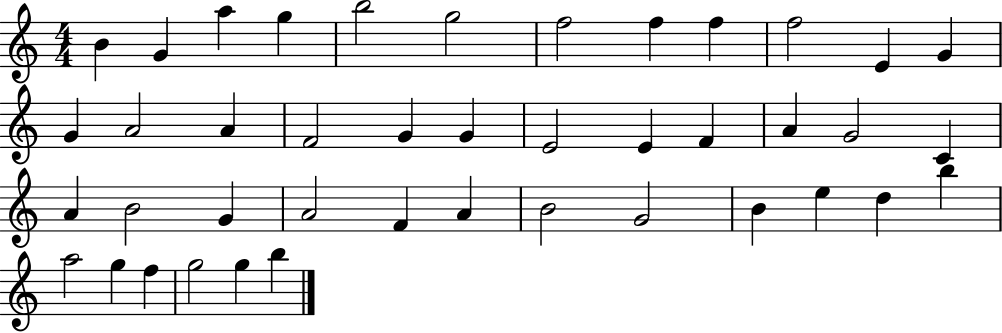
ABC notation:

X:1
T:
M:4/4
L:1/8
K:C
B2 G2 a2 g2 | b4 g4 | f4 f2 f2 | f4 E2 G2 |
G2 A4 A2 | F4 G2 G2 | E4 E2 F2 | A2 G4 C2 |
A2 B4 G2 | A4 F2 A2 | B4 G4 | B2 e2 d2 b2 |
a4 g2 f2 | g4 g2 b2 |]